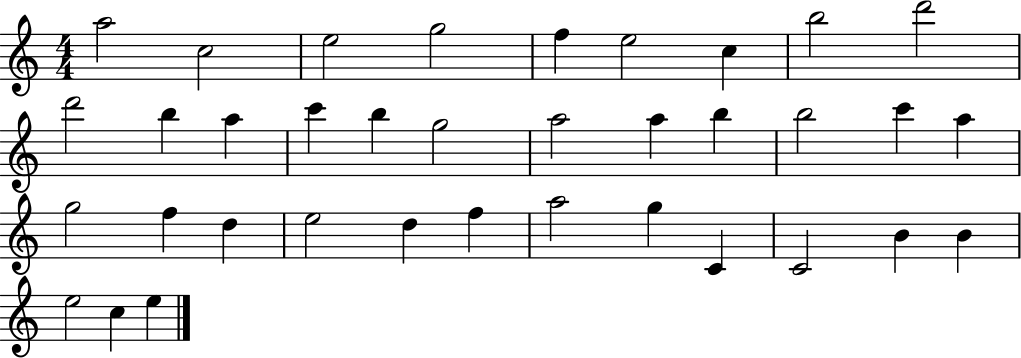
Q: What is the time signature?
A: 4/4